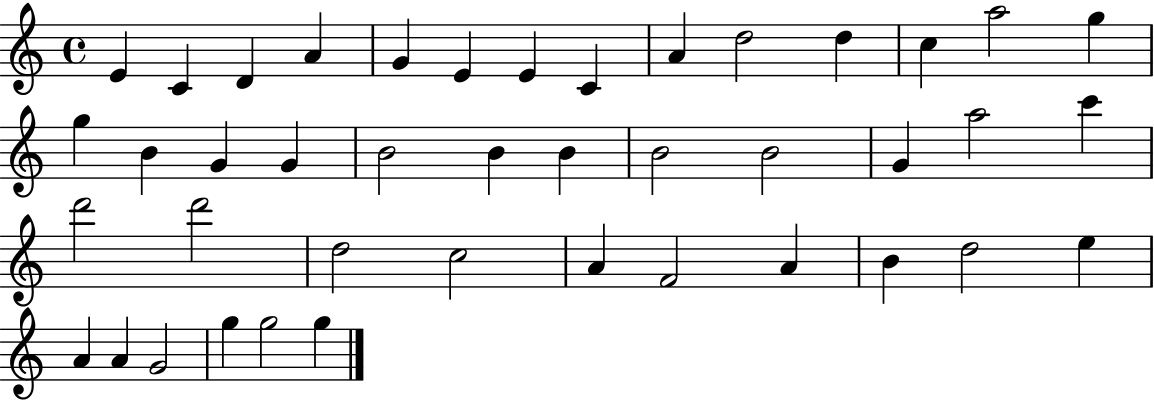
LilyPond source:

{
  \clef treble
  \time 4/4
  \defaultTimeSignature
  \key c \major
  e'4 c'4 d'4 a'4 | g'4 e'4 e'4 c'4 | a'4 d''2 d''4 | c''4 a''2 g''4 | \break g''4 b'4 g'4 g'4 | b'2 b'4 b'4 | b'2 b'2 | g'4 a''2 c'''4 | \break d'''2 d'''2 | d''2 c''2 | a'4 f'2 a'4 | b'4 d''2 e''4 | \break a'4 a'4 g'2 | g''4 g''2 g''4 | \bar "|."
}